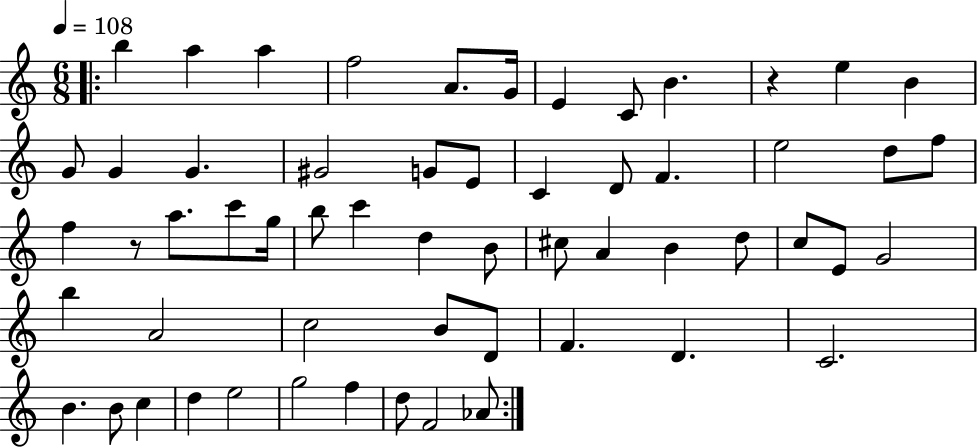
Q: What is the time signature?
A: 6/8